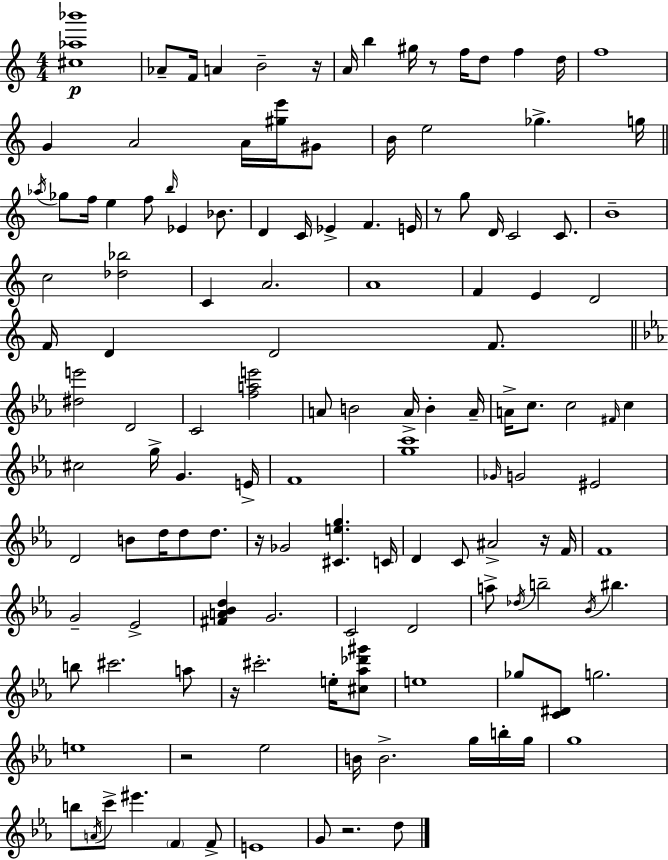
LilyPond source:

{
  \clef treble
  \numericTimeSignature
  \time 4/4
  \key a \minor
  <cis'' aes'' bes'''>1\p | aes'8-- f'16 a'4 b'2-- r16 | a'16 b''4 gis''16 r8 f''16 d''8 f''4 d''16 | f''1 | \break g'4 a'2 a'16 <gis'' e'''>16 gis'8 | b'16 e''2 ges''4.-> g''16 | \bar "||" \break \key a \minor \acciaccatura { aes''16 } ges''8 f''16 e''4 f''8 \grace { b''16 } ees'4 bes'8. | d'4 c'16 ees'4-> f'4. e'16 | r8 g''8 d'16 c'2 c'8. | b'1-- | \break c''2 <des'' bes''>2 | c'4 a'2. | a'1 | f'4 e'4 d'2 | \break f'16 d'4 d'2 f'8. | \bar "||" \break \key ees \major <dis'' e'''>2 d'2 | c'2 <f'' a'' e'''>2 | a'8 b'2 a'16-> b'4-. a'16-- | a'16-> c''8. c''2 \grace { fis'16 } c''4 | \break cis''2 g''16-> g'4. e'16-> | f'1 | <g'' c'''>1 | \grace { ges'16 } g'2 eis'2 | \break d'2 b'8 d''16 d''8 d''8. | r16 ges'2 <cis' e'' g''>4. c'16 | d'4 c'8 ais'2-> r16 f'16 | f'1 | \break g'2-- ees'2-> | <fis' a' bes' d''>4 g'2. | c'2 d'2 | a''8-> \acciaccatura { des''16 } b''2-- \acciaccatura { bes'16 } bis''4. | \break b''8 cis'''2. a''8 | r16 cis'''2.-. e''16-. <cis'' aes'' des''' gis'''>8 | e''1 | ges''8 <c' dis'>8 g''2. | \break e''1 | r2 ees''2 | b'16 b'2.-> g''16 b''16-. g''16 | g''1 | \break b''8 \acciaccatura { a'16 } c'''8-> eis'''4. \parenthesize f'4 f'8-> | e'1 | g'8 r2. d''8 | \bar "|."
}